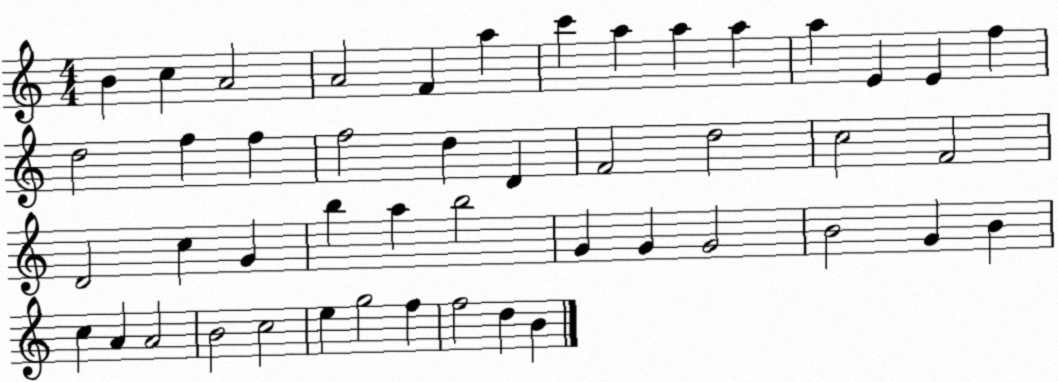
X:1
T:
M:4/4
L:1/8
K:C
B2 c2 A4 | A4 F2 a2 | c'2 a2 a2 a2 | a2 E2 E2 f2 |
d4 f2 f2 | f4 d2 D2 | F4 d4 | c4 F4 |
D4 c2 G2 | b2 a2 b4 | G2 G2 G4 | B4 G2 B2 |
c2 A2 A4 | B4 c4 | e2 g4 f2 | f4 d2 B2 |]